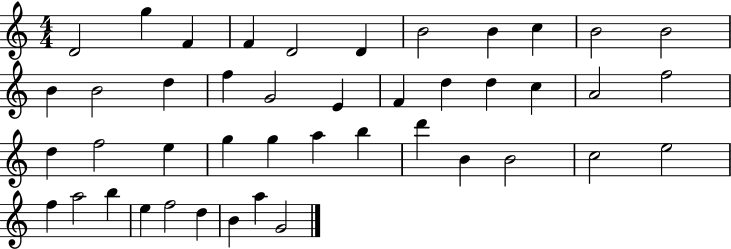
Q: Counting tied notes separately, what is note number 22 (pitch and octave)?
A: A4